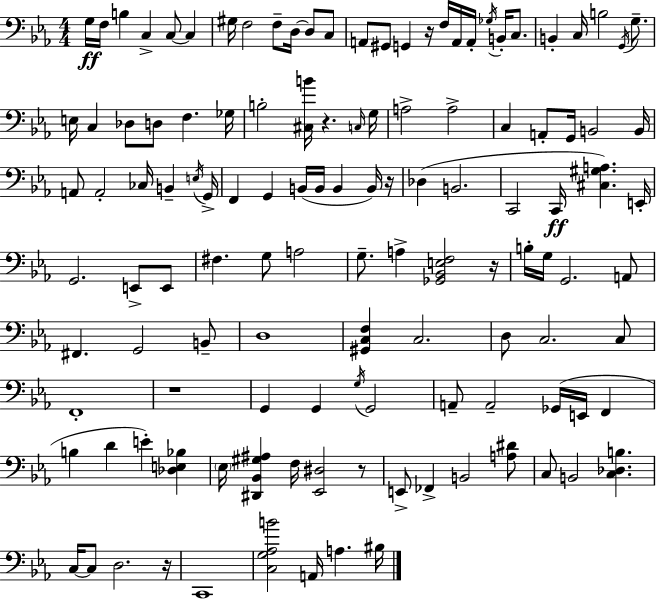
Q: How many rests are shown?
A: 7